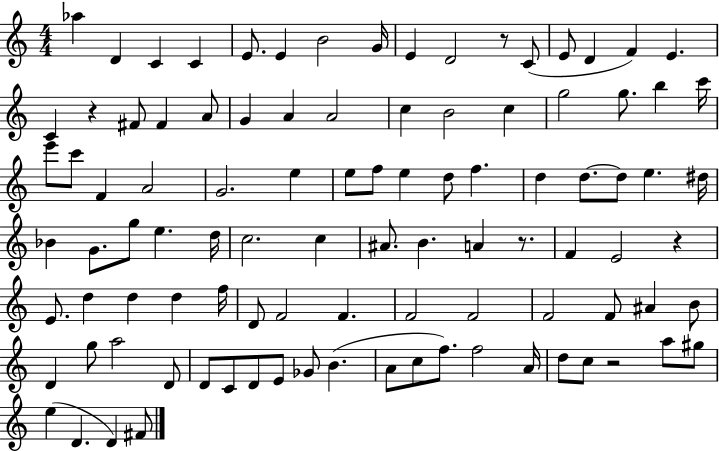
{
  \clef treble
  \numericTimeSignature
  \time 4/4
  \key c \major
  aes''4 d'4 c'4 c'4 | e'8. e'4 b'2 g'16 | e'4 d'2 r8 c'8( | e'8 d'4 f'4) e'4. | \break c'4 r4 fis'8 fis'4 a'8 | g'4 a'4 a'2 | c''4 b'2 c''4 | g''2 g''8. b''4 c'''16 | \break e'''8 c'''8 f'4 a'2 | g'2. e''4 | e''8 f''8 e''4 d''8 f''4. | d''4 d''8.~ d''8 e''4. dis''16 | \break bes'4 g'8. g''8 e''4. d''16 | c''2. c''4 | ais'8. b'4. a'4 r8. | f'4 e'2 r4 | \break e'8. d''4 d''4 d''4 f''16 | d'8 f'2 f'4. | f'2 f'2 | f'2 f'8 ais'4 b'8 | \break d'4 g''8 a''2 d'8 | d'8 c'8 d'8 e'8 ges'8 b'4.( | a'8 c''8 f''8.) f''2 a'16 | d''8 c''8 r2 a''8 gis''8 | \break e''4( d'4. d'4) fis'8 | \bar "|."
}